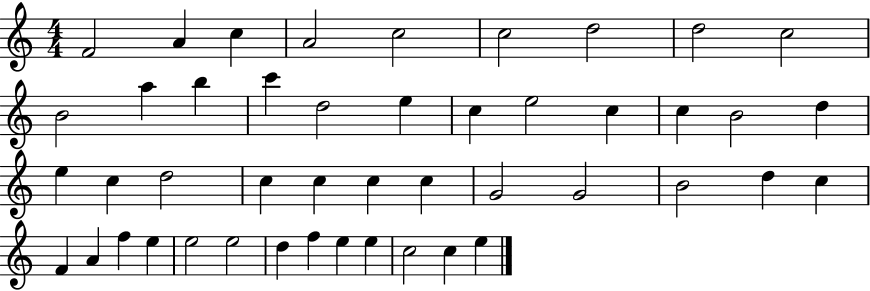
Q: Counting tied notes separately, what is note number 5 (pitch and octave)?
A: C5